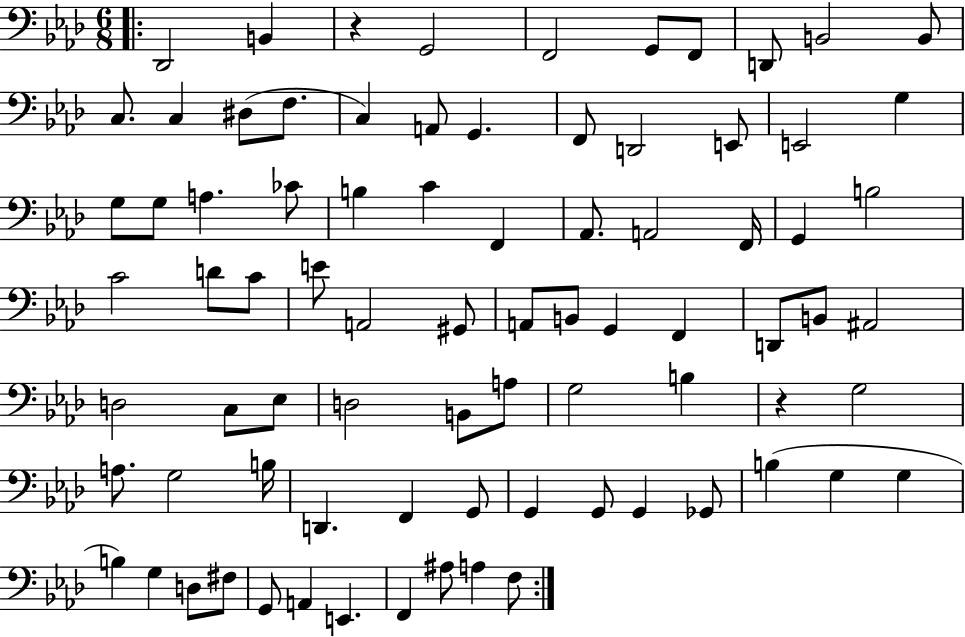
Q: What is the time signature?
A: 6/8